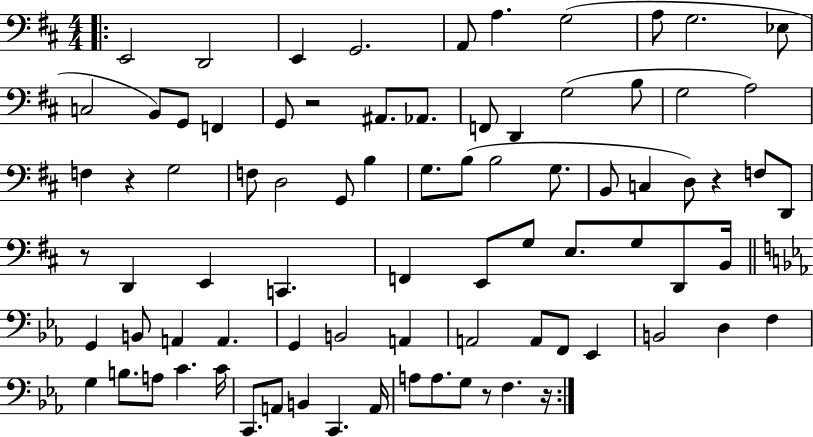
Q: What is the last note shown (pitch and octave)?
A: F3